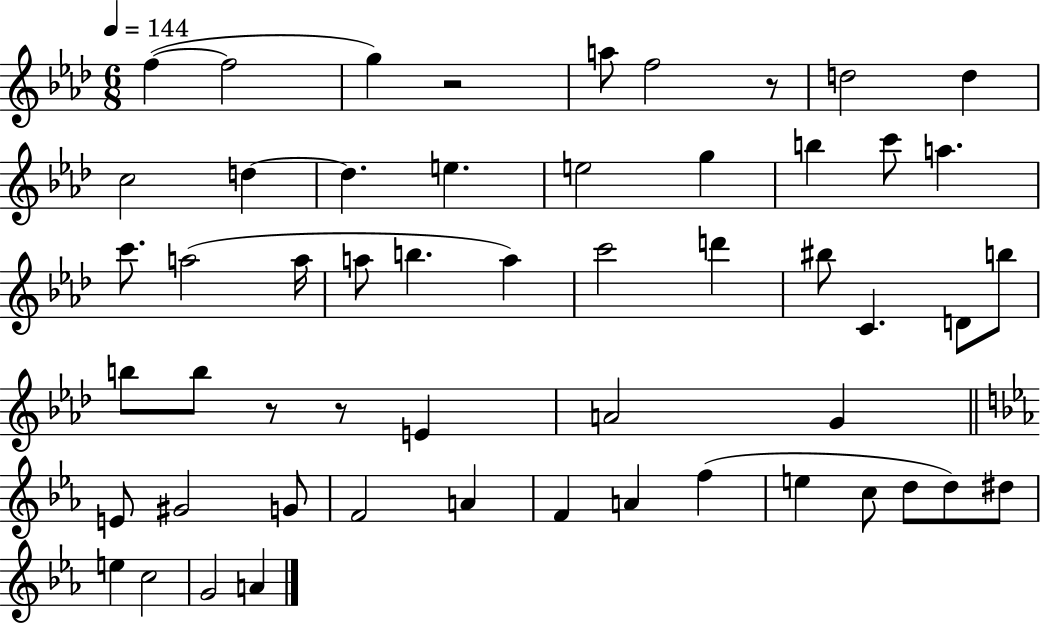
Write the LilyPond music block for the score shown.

{
  \clef treble
  \numericTimeSignature
  \time 6/8
  \key aes \major
  \tempo 4 = 144
  f''4~( f''2 | g''4) r2 | a''8 f''2 r8 | d''2 d''4 | \break c''2 d''4~ | d''4. e''4. | e''2 g''4 | b''4 c'''8 a''4. | \break c'''8. a''2( a''16 | a''8 b''4. a''4) | c'''2 d'''4 | bis''8 c'4. d'8 b''8 | \break b''8 b''8 r8 r8 e'4 | a'2 g'4 | \bar "||" \break \key c \minor e'8 gis'2 g'8 | f'2 a'4 | f'4 a'4 f''4( | e''4 c''8 d''8 d''8) dis''8 | \break e''4 c''2 | g'2 a'4 | \bar "|."
}